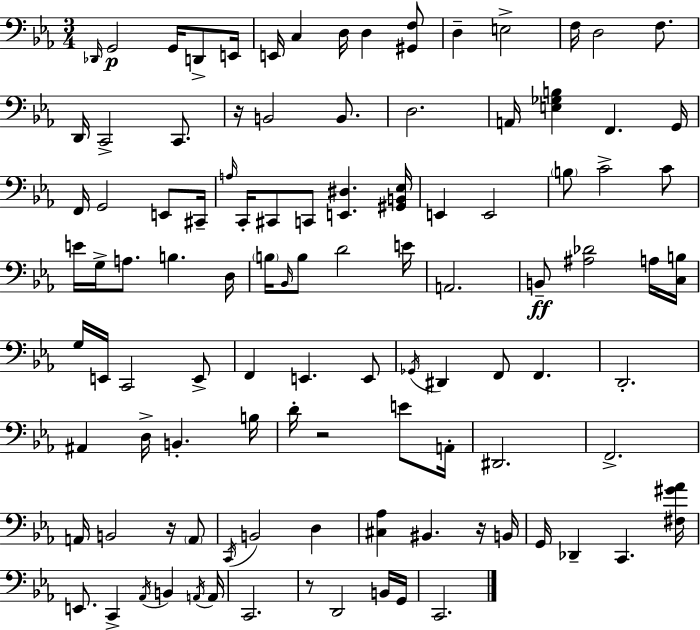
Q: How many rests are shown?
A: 5